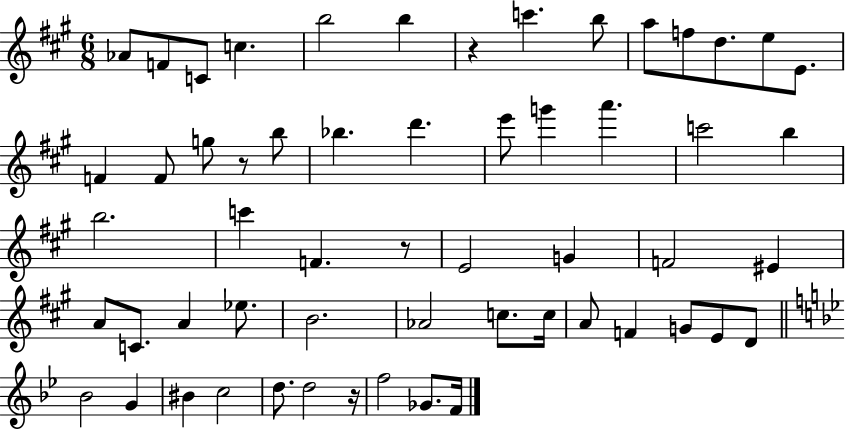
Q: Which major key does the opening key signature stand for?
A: A major